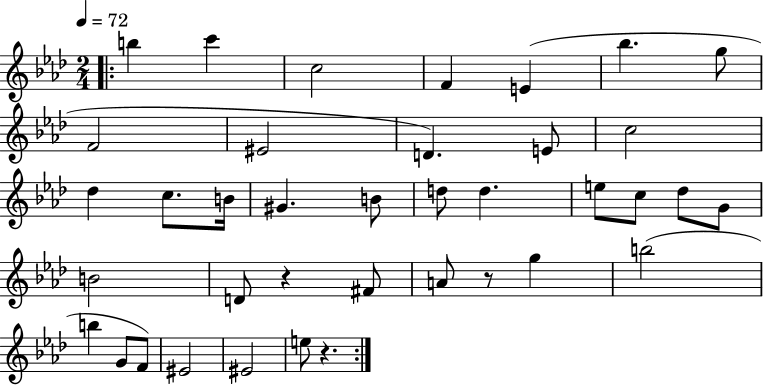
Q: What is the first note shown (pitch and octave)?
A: B5